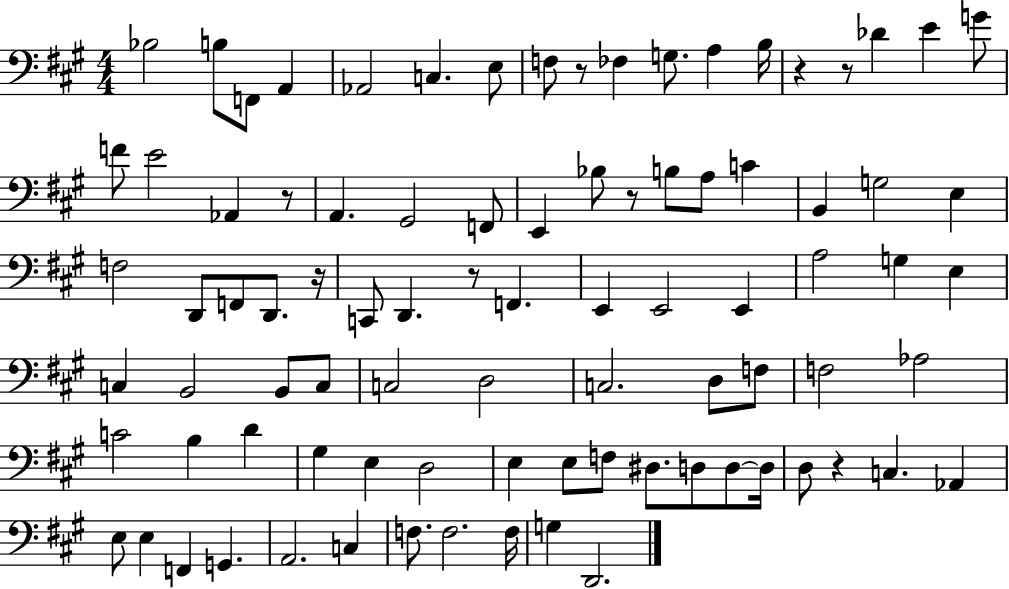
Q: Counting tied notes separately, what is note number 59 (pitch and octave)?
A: D3